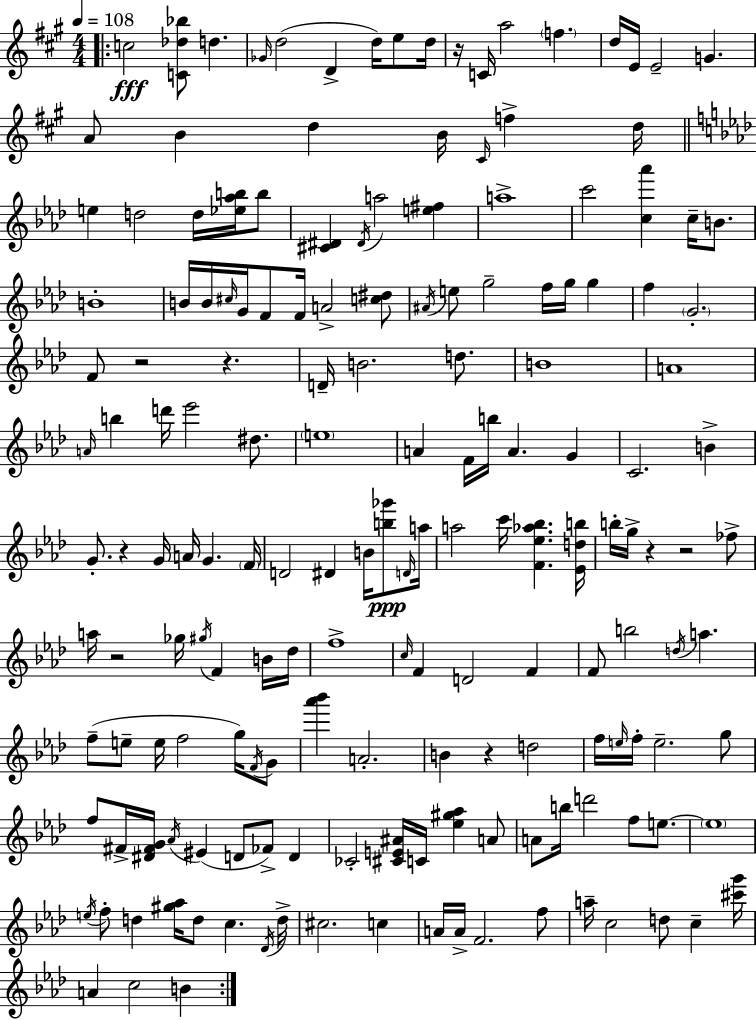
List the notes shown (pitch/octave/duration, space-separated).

C5/h [C4,Db5,Bb5]/e D5/q. {Gb4/s} D5/h D4/q D5/s E5/e D5/s R/s C4/s A5/h F5/q. D5/s E4/s E4/h G4/q. A4/e B4/q D5/q B4/s {C#4/s} F5/q D5/s E5/q D5/h D5/s [Eb5,Ab5,B5]/s B5/e [C#4,D#4]/q {D#4/s} A5/h [E5,F#5]/q A5/w C6/h [C5,Ab6]/q C5/s B4/e. B4/w B4/s B4/s {C#5/s} G4/s F4/e F4/s A4/h [C5,D#5]/e {A#4/s} E5/e G5/h F5/s G5/s G5/q F5/q G4/h. F4/e R/h R/q. D4/s B4/h. D5/e. B4/w A4/w {A4/s} B5/q D6/s Eb6/h D#5/e. E5/w A4/q F4/s B5/s A4/q. G4/q C4/h. B4/q G4/e. R/q G4/s A4/s G4/q. F4/s D4/h D#4/q B4/s [B5,Gb6]/e {D4/s} A5/s A5/h C6/s [F4,Eb5,Ab5,Bb5]/q. [Eb4,D5,B5]/s B5/s G5/s R/q R/h Fb5/e A5/s R/h Gb5/s {G#5/s} F4/q B4/s Db5/s F5/w {C5/s} F4/q D4/h F4/q F4/e B5/h {D5/s} A5/q. F5/e E5/e E5/s F5/h G5/s {F4/s} G4/e [Ab6,Bb6]/q A4/h. B4/q R/q D5/h F5/s {E5/s} F5/s E5/h. G5/e F5/e F#4/s [D#4,F#4,G4]/s {Ab4/s} E#4/q D4/e Fb4/e D4/q Cb4/h [C#4,E4,A#4]/s C4/s [Eb5,G#5,Ab5]/q A4/e A4/e B5/s D6/h F5/e E5/e. E5/w {E5/s} F5/e D5/q [G#5,Ab5]/s D5/e C5/q. {Db4/s} D5/s C#5/h. C5/q A4/s A4/s F4/h. F5/e A5/s C5/h D5/e C5/q [C#6,G6]/s A4/q C5/h B4/q